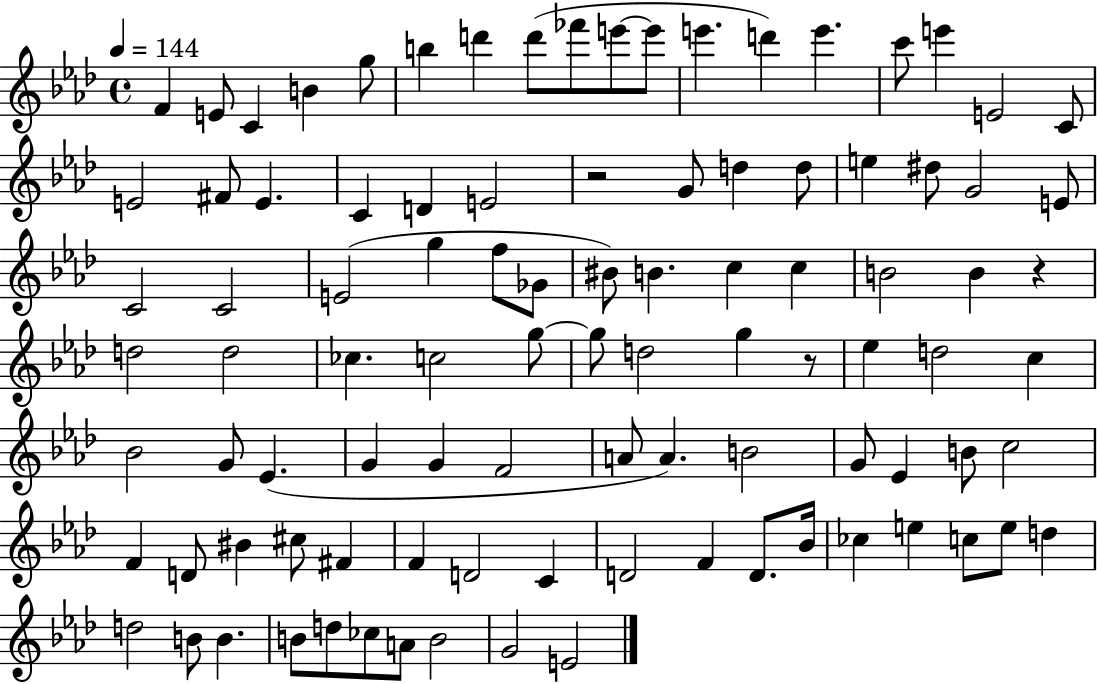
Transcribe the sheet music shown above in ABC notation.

X:1
T:
M:C
L:1/8
Q:1/4=144
K:Ab
F2 =E C2 =B2 g | =b2 =d'2 (=d' _f' =e'- =e' | =e'3 =d'2) =e'3 | c' =e'2 =E4 C |
=E4 ^F =E3 | C2 =D2 =E4 | z4 G =d2 =d | =e2 ^d G4 =E |
C4 C4 | (=E4 g2 f _G | ^B) =B3 c2 c2 | =B4 =B2 z2 |
=d4 =d4 | _c3 =c4 g- | g =d4 g2 z | e2 =d4 c2 |
B4 G (E3 | G2 G2 F4 | =A =A3) =B4 | G E2 =B c4 |
F2 =D ^B2 ^c ^F2 | F2 =D4 C2 | =D4 F2 =D3/2 B/2 | _c2 =e2 =c =e =d2 |
=d4 =B =B3 | =B =d _c =A =B4 | G4 =E4 |]